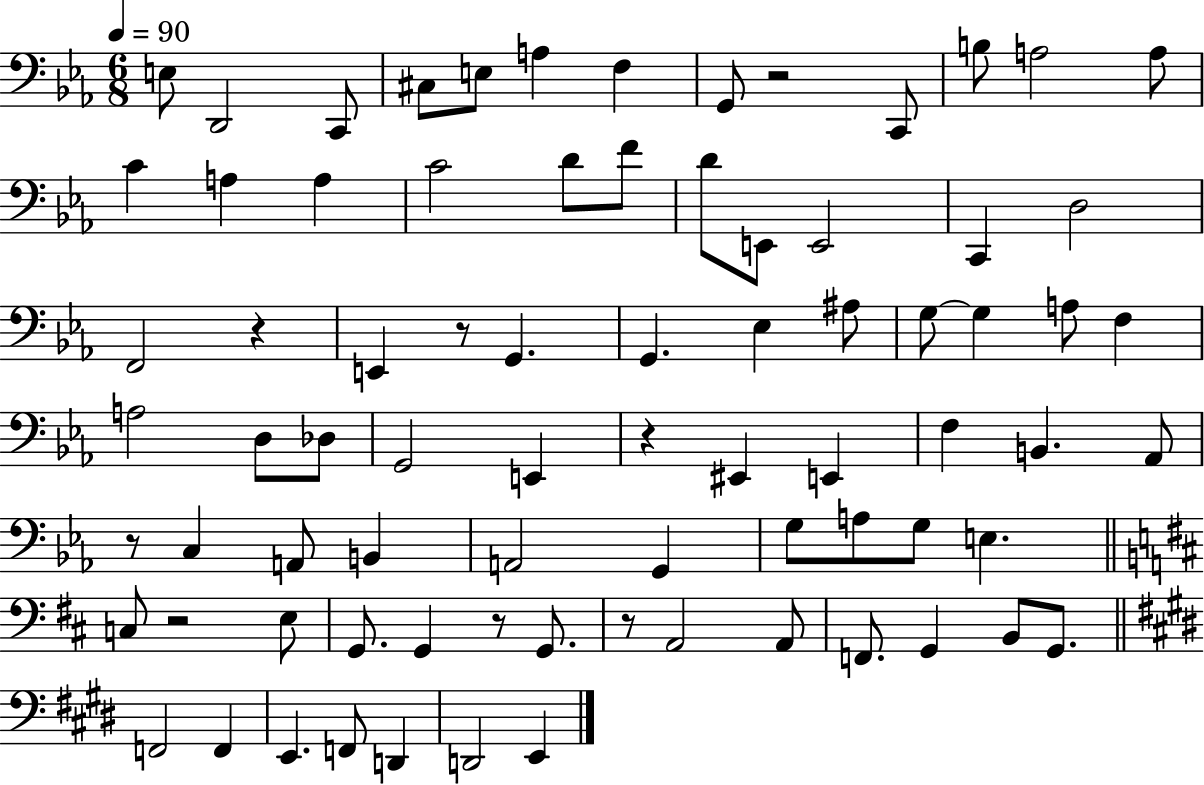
E3/e D2/h C2/e C#3/e E3/e A3/q F3/q G2/e R/h C2/e B3/e A3/h A3/e C4/q A3/q A3/q C4/h D4/e F4/e D4/e E2/e E2/h C2/q D3/h F2/h R/q E2/q R/e G2/q. G2/q. Eb3/q A#3/e G3/e G3/q A3/e F3/q A3/h D3/e Db3/e G2/h E2/q R/q E#2/q E2/q F3/q B2/q. Ab2/e R/e C3/q A2/e B2/q A2/h G2/q G3/e A3/e G3/e E3/q. C3/e R/h E3/e G2/e. G2/q R/e G2/e. R/e A2/h A2/e F2/e. G2/q B2/e G2/e. F2/h F2/q E2/q. F2/e D2/q D2/h E2/q